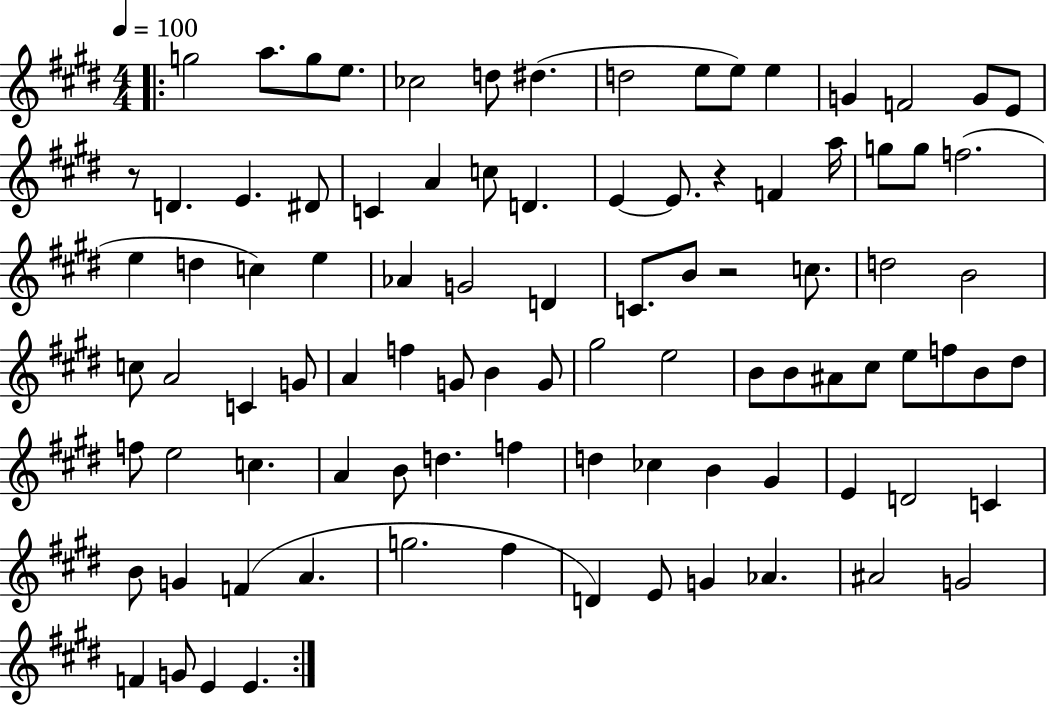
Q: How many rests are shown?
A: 3